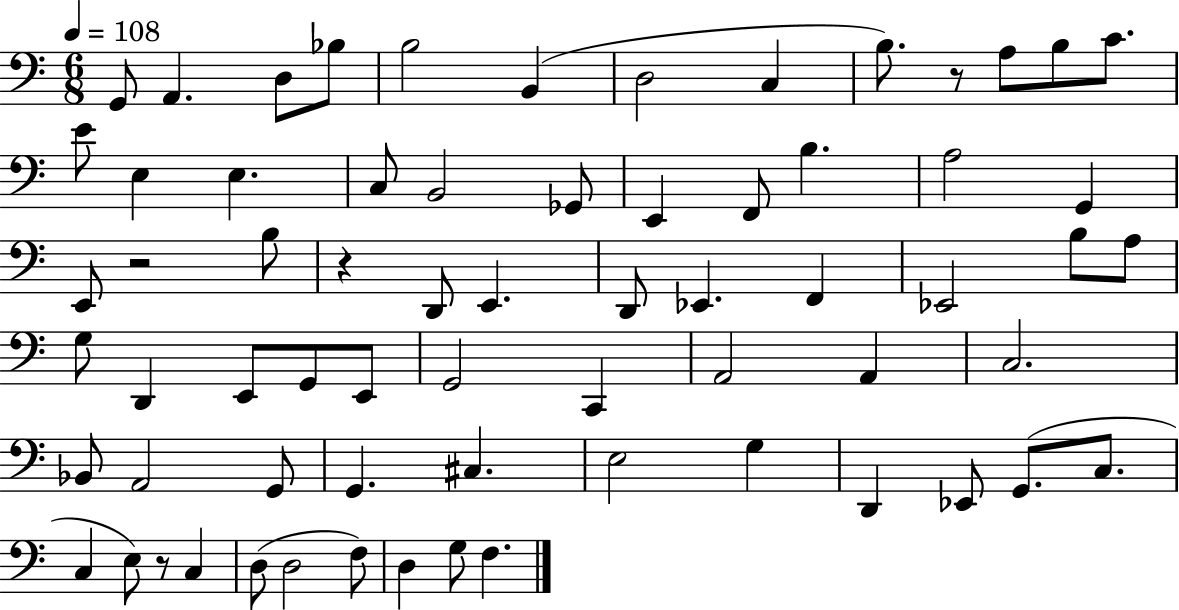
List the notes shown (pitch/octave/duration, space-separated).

G2/e A2/q. D3/e Bb3/e B3/h B2/q D3/h C3/q B3/e. R/e A3/e B3/e C4/e. E4/e E3/q E3/q. C3/e B2/h Gb2/e E2/q F2/e B3/q. A3/h G2/q E2/e R/h B3/e R/q D2/e E2/q. D2/e Eb2/q. F2/q Eb2/h B3/e A3/e G3/e D2/q E2/e G2/e E2/e G2/h C2/q A2/h A2/q C3/h. Bb2/e A2/h G2/e G2/q. C#3/q. E3/h G3/q D2/q Eb2/e G2/e. C3/e. C3/q E3/e R/e C3/q D3/e D3/h F3/e D3/q G3/e F3/q.